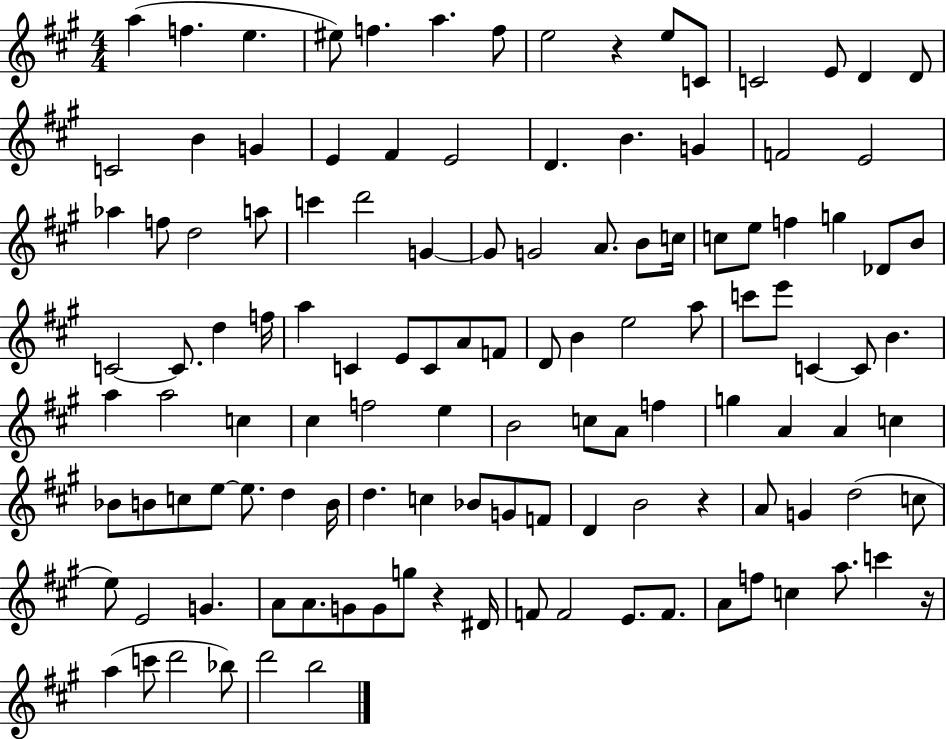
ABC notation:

X:1
T:
M:4/4
L:1/8
K:A
(a2 =f3 e3 | ^e) =f3 a3 =f | e4 z2 e =C | =C4 E D2 D |
=C4 B2 =G2 | E2 F2 E4 | D3 B3 =G2 | =F4 E4 |
_a2 =f d4 =a | =c'2 d'4 =G2- | =G =G4 A3/2 B =c/2 | =c e =f2 =g2 _D B |
=C4- =C3/2 d2 =f/2 | a2 =C2 E =C A =F | D B2 e4 a | =c' e' =C2- =C B3 |
a2 a4 =c2 | c2 =f4 e2 | B4 =c A =f2 | =g2 A2 A2 =c2 |
_B =B =c e- e3/2 d2 =B/2 | d3 =c2 _B =G =F | D2 B4 z2 | A =G2 (d4 =c |
e) E4 =G3 | A A3/2 =G =G =g z2 ^D/2 | =F =F4 E3/2 =F3/2 | A =f =c2 a3/2 =c'2 z/2 |
(a2 =c' d'4 _b) | d'4 b4 |]